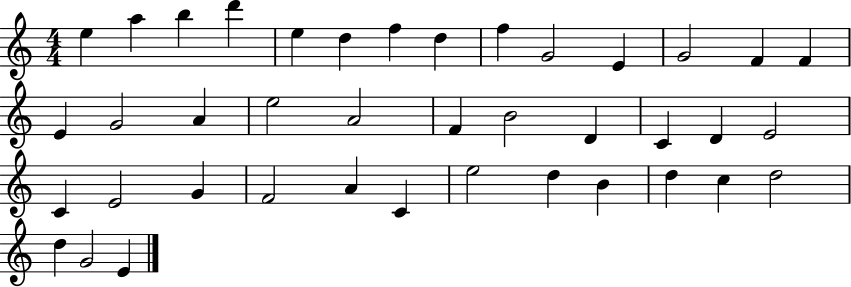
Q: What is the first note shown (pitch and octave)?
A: E5